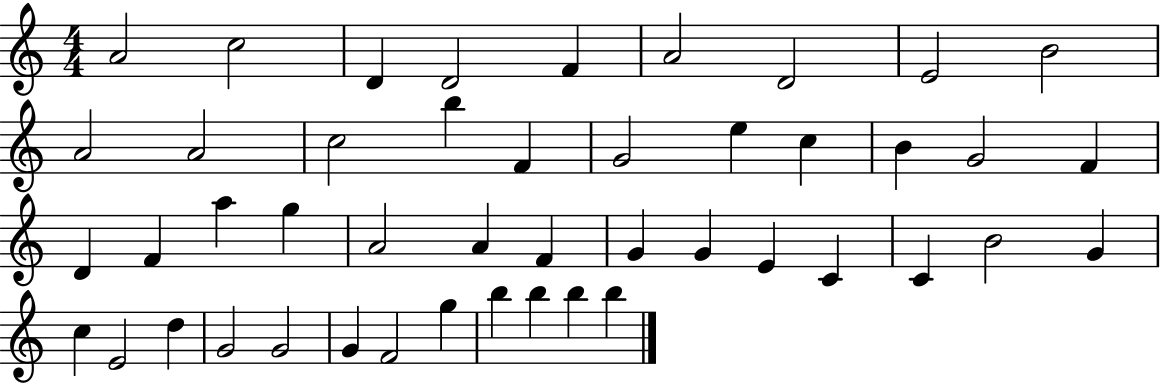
A4/h C5/h D4/q D4/h F4/q A4/h D4/h E4/h B4/h A4/h A4/h C5/h B5/q F4/q G4/h E5/q C5/q B4/q G4/h F4/q D4/q F4/q A5/q G5/q A4/h A4/q F4/q G4/q G4/q E4/q C4/q C4/q B4/h G4/q C5/q E4/h D5/q G4/h G4/h G4/q F4/h G5/q B5/q B5/q B5/q B5/q